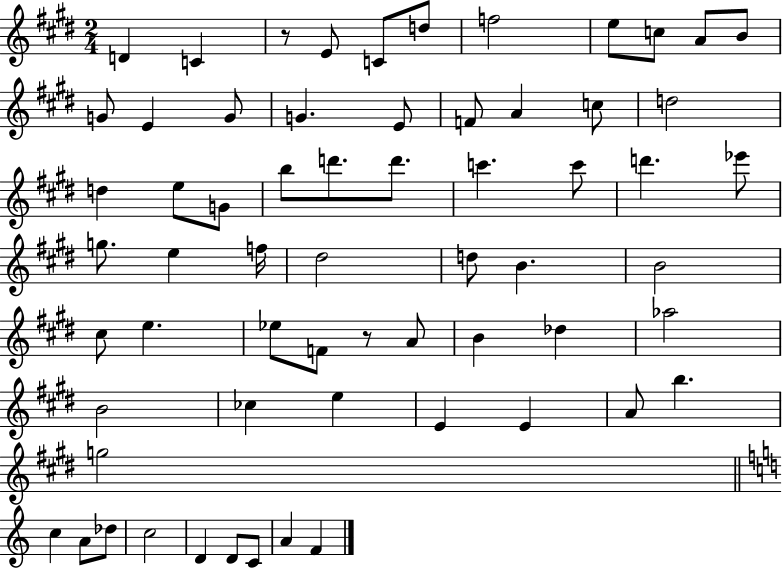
D4/q C4/q R/e E4/e C4/e D5/e F5/h E5/e C5/e A4/e B4/e G4/e E4/q G4/e G4/q. E4/e F4/e A4/q C5/e D5/h D5/q E5/e G4/e B5/e D6/e. D6/e. C6/q. C6/e D6/q. Eb6/e G5/e. E5/q F5/s D#5/h D5/e B4/q. B4/h C#5/e E5/q. Eb5/e F4/e R/e A4/e B4/q Db5/q Ab5/h B4/h Cb5/q E5/q E4/q E4/q A4/e B5/q. G5/h C5/q A4/e Db5/e C5/h D4/q D4/e C4/e A4/q F4/q